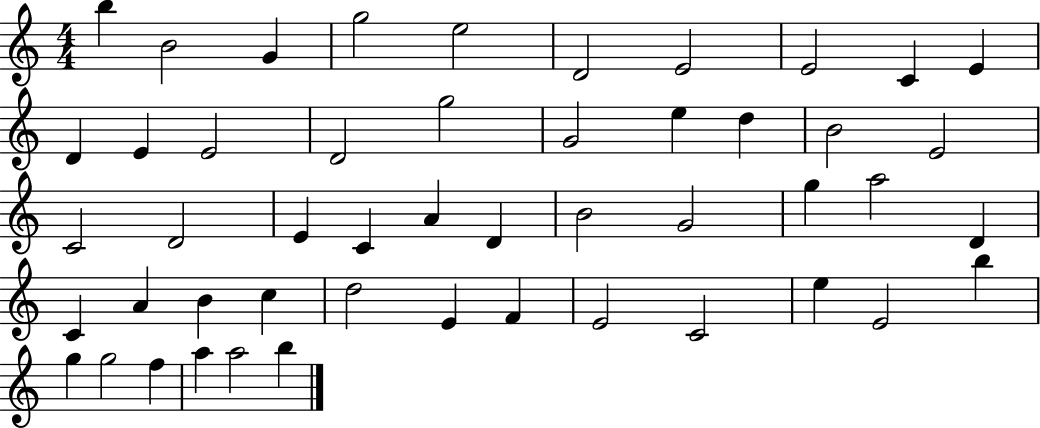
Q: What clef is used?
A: treble